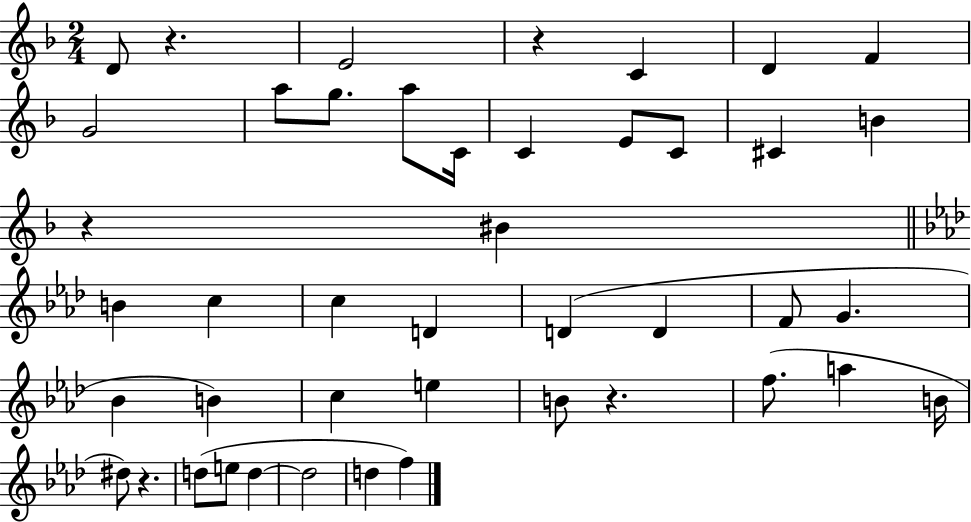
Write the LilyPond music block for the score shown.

{
  \clef treble
  \numericTimeSignature
  \time 2/4
  \key f \major
  d'8 r4. | e'2 | r4 c'4 | d'4 f'4 | \break g'2 | a''8 g''8. a''8 c'16 | c'4 e'8 c'8 | cis'4 b'4 | \break r4 bis'4 | \bar "||" \break \key f \minor b'4 c''4 | c''4 d'4 | d'4( d'4 | f'8 g'4. | \break bes'4 b'4) | c''4 e''4 | b'8 r4. | f''8.( a''4 b'16 | \break dis''8) r4. | d''8( e''8 d''4~ | d''2 | d''4 f''4) | \break \bar "|."
}